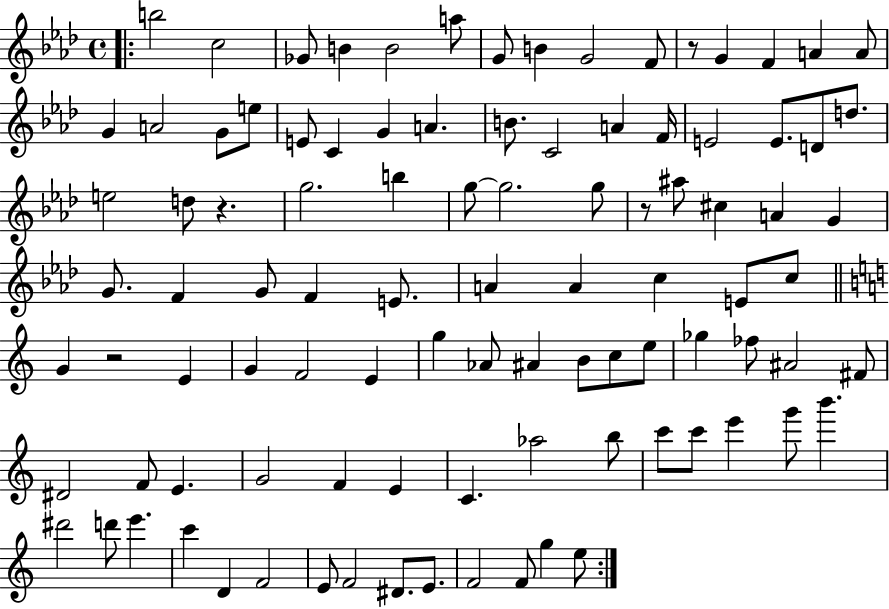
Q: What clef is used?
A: treble